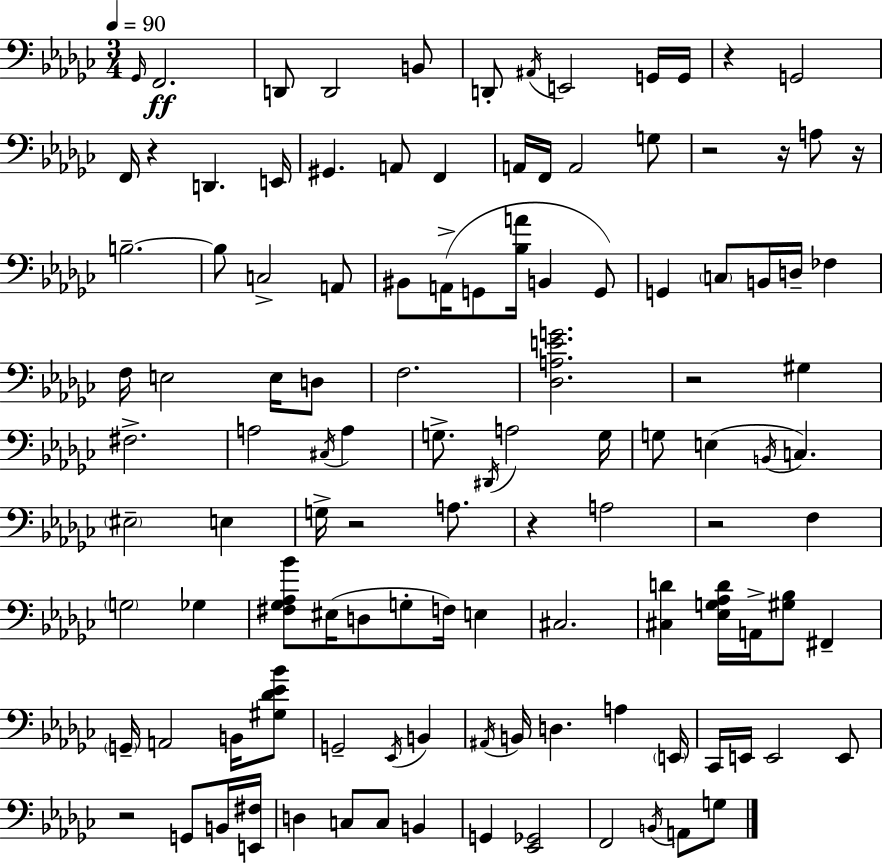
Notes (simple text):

{Gb2/s} F2/h. D2/e D2/h B2/e D2/e {A#2/s} E2/h G2/s G2/s R/q G2/h F2/s R/q D2/q. E2/s G#2/q. A2/e F2/q A2/s F2/s A2/h G3/e R/h R/s A3/e R/s B3/h. B3/e C3/h A2/e B#2/e A2/s G2/e [Bb3,A4]/s B2/q G2/e G2/q C3/e B2/s D3/s Fb3/q F3/s E3/h E3/s D3/e F3/h. [Db3,A3,E4,G4]/h. R/h G#3/q F#3/h. A3/h {C#3/s} A3/q G3/e. {D#2/s} A3/h G3/s G3/e E3/q {B2/s} C3/q. E#3/h E3/q G3/s R/h A3/e. R/q A3/h R/h F3/q G3/h Gb3/q [F#3,Gb3,Ab3,Bb4]/e E#3/s D3/e G3/e F3/s E3/q C#3/h. [C#3,D4]/q [Eb3,G3,Ab3,D4]/s A2/s [G#3,Bb3]/e F#2/q G2/s A2/h B2/s [G#3,Db4,Eb4,Bb4]/e G2/h {Eb2/s} B2/q {A#2/s} B2/s D3/q. A3/q E2/s Cb2/s E2/s E2/h E2/e R/h G2/e B2/s [E2,F#3]/s D3/q C3/e C3/e B2/q G2/q [Eb2,Gb2]/h F2/h {B2/s} A2/e G3/e